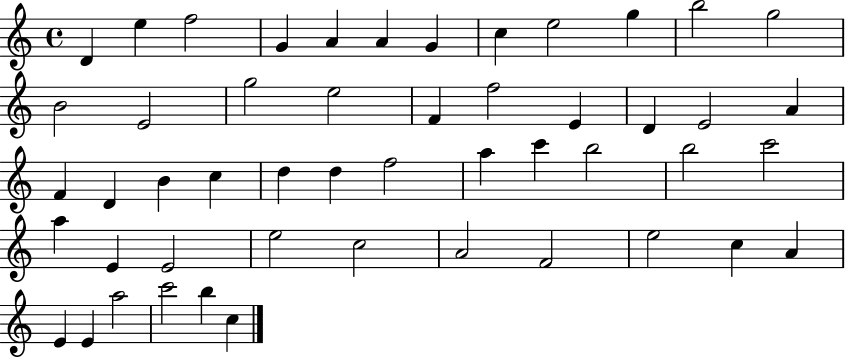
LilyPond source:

{
  \clef treble
  \time 4/4
  \defaultTimeSignature
  \key c \major
  d'4 e''4 f''2 | g'4 a'4 a'4 g'4 | c''4 e''2 g''4 | b''2 g''2 | \break b'2 e'2 | g''2 e''2 | f'4 f''2 e'4 | d'4 e'2 a'4 | \break f'4 d'4 b'4 c''4 | d''4 d''4 f''2 | a''4 c'''4 b''2 | b''2 c'''2 | \break a''4 e'4 e'2 | e''2 c''2 | a'2 f'2 | e''2 c''4 a'4 | \break e'4 e'4 a''2 | c'''2 b''4 c''4 | \bar "|."
}